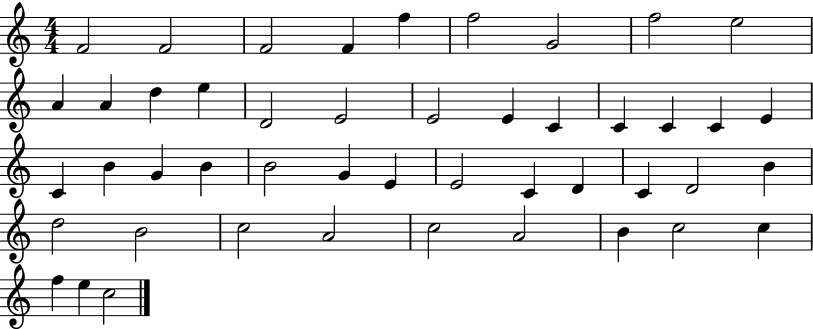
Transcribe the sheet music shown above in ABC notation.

X:1
T:
M:4/4
L:1/8
K:C
F4 F4 | F4 F2 f2 | f4 G4 | f4 e4 |
A2 A2 d2 e2 | D4 E4 | E4 E2 C2 | C2 C2 C2 E2 |
C2 B2 G2 B2 | B4 G2 E2 | E4 C2 D2 | C2 D4 B2 |
d4 B4 | c4 A4 | c4 A4 | B2 c4 c2 |
f2 e2 c4 |]